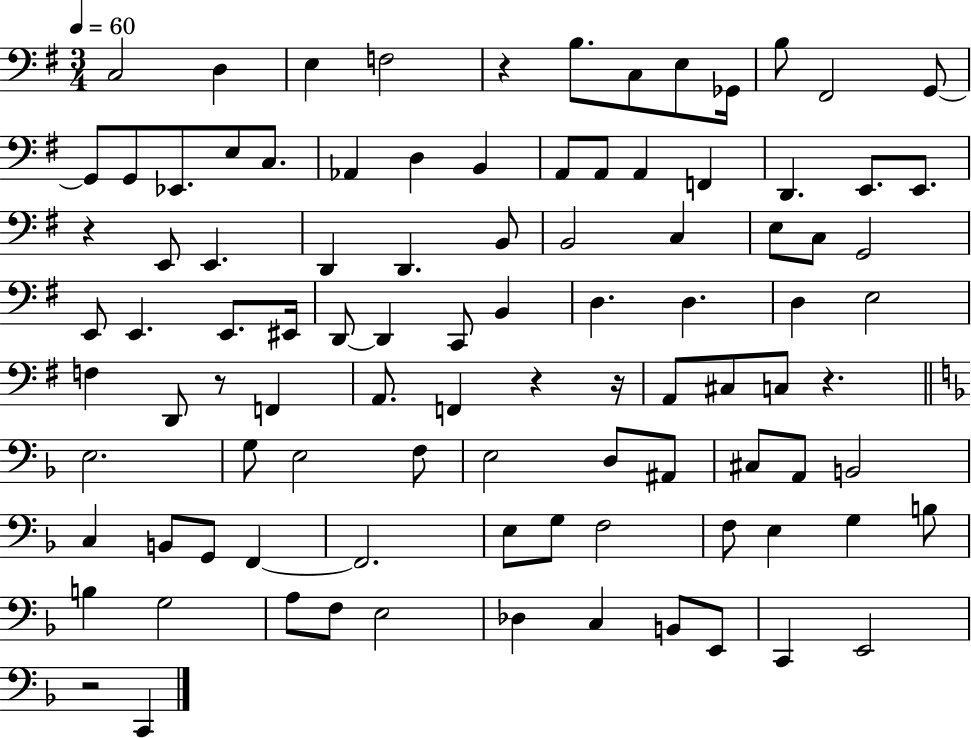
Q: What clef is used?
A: bass